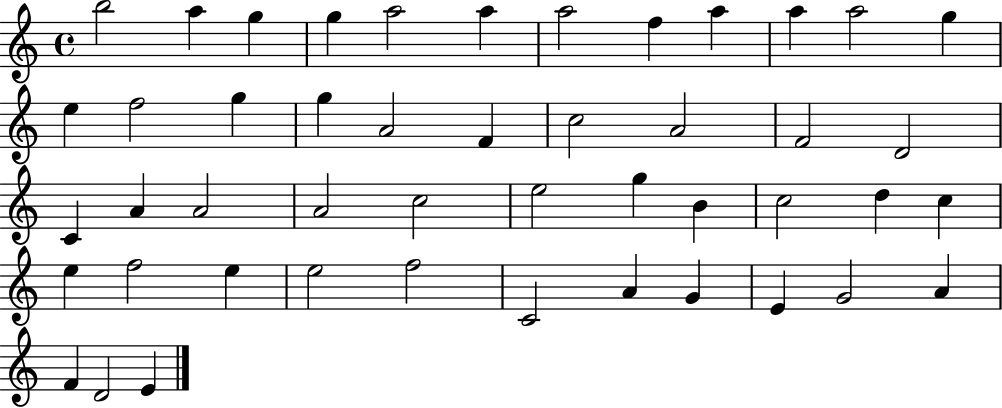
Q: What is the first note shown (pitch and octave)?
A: B5